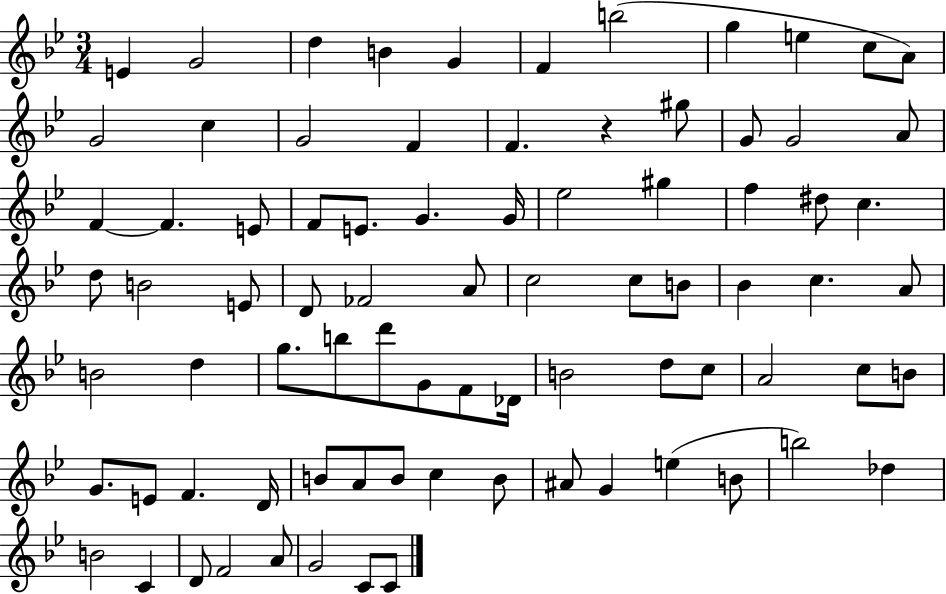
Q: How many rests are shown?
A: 1